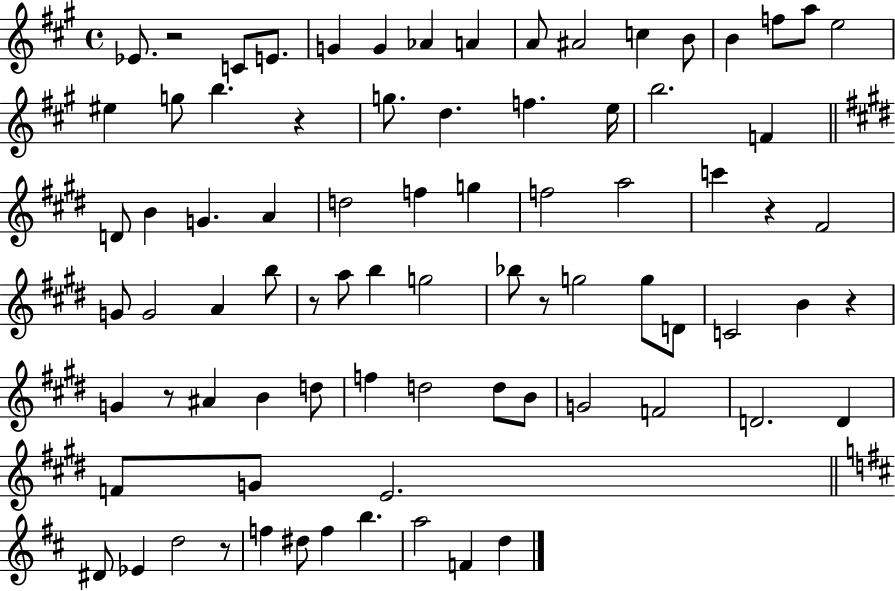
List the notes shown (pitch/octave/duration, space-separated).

Eb4/e. R/h C4/e E4/e. G4/q G4/q Ab4/q A4/q A4/e A#4/h C5/q B4/e B4/q F5/e A5/e E5/h E#5/q G5/e B5/q. R/q G5/e. D5/q. F5/q. E5/s B5/h. F4/q D4/e B4/q G4/q. A4/q D5/h F5/q G5/q F5/h A5/h C6/q R/q F#4/h G4/e G4/h A4/q B5/e R/e A5/e B5/q G5/h Bb5/e R/e G5/h G5/e D4/e C4/h B4/q R/q G4/q R/e A#4/q B4/q D5/e F5/q D5/h D5/e B4/e G4/h F4/h D4/h. D4/q F4/e G4/e E4/h. D#4/e Eb4/q D5/h R/e F5/q D#5/e F5/q B5/q. A5/h F4/q D5/q